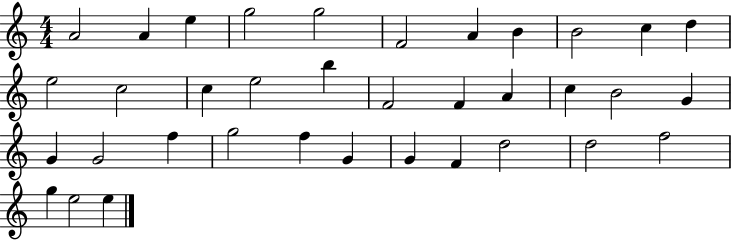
A4/h A4/q E5/q G5/h G5/h F4/h A4/q B4/q B4/h C5/q D5/q E5/h C5/h C5/q E5/h B5/q F4/h F4/q A4/q C5/q B4/h G4/q G4/q G4/h F5/q G5/h F5/q G4/q G4/q F4/q D5/h D5/h F5/h G5/q E5/h E5/q